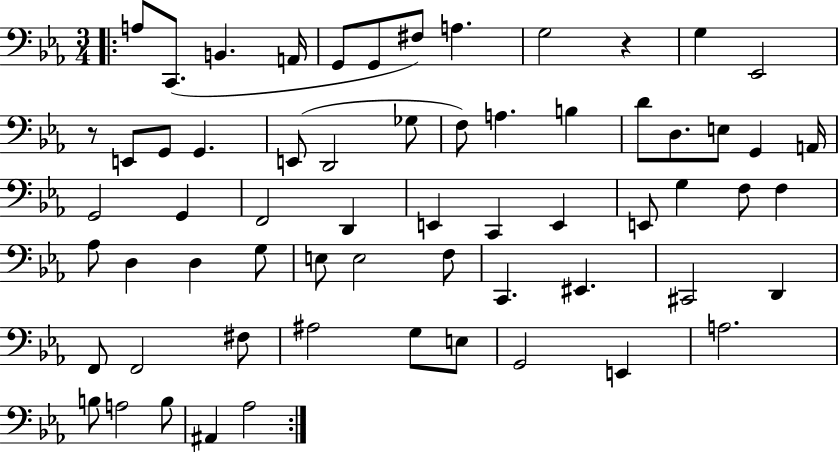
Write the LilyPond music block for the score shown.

{
  \clef bass
  \numericTimeSignature
  \time 3/4
  \key ees \major
  \repeat volta 2 { \bar ".|:" a8 c,8.( b,4. a,16 | g,8 g,8 fis8) a4. | g2 r4 | g4 ees,2 | \break r8 e,8 g,8 g,4. | e,8( d,2 ges8 | f8) a4. b4 | d'8 d8. e8 g,4 a,16 | \break g,2 g,4 | f,2 d,4 | e,4 c,4 e,4 | e,8 g4 f8 f4 | \break aes8 d4 d4 g8 | e8 e2 f8 | c,4. eis,4. | cis,2 d,4 | \break f,8 f,2 fis8 | ais2 g8 e8 | g,2 e,4 | a2. | \break b8 a2 b8 | ais,4 aes2 | }
}